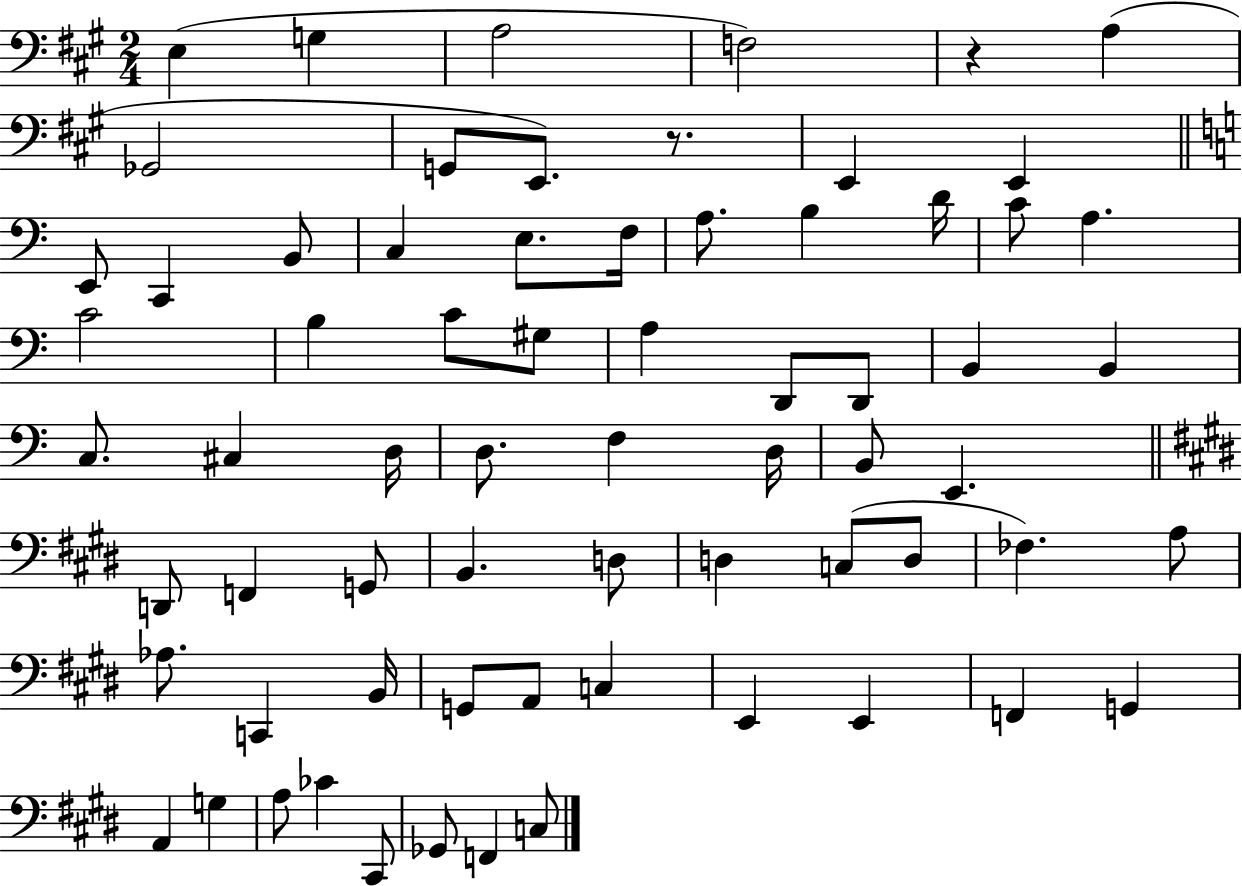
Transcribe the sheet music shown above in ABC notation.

X:1
T:
M:2/4
L:1/8
K:A clef=bass
(E,2 =G,2 | A,4 | =F,4) | z2 (A,2 |
_G,,4 | =G,, E,,3/2) z3/2 | E,,2 E,,2 ||
K:C clef=bass
E,, C,,2 B,, | C,2 E,3/2 F,/2 | A,3/2 B,2 D/2 | C A,3 |
C4 | B,2 C ^G, | A,2 D,, D,, | B,,2 B,,2 |
C,3/2 ^C,2 D,/2 | D,3/2 F,2 D,/2 | B,, E,,3 ||
K:E clef=bass
=D,, =F,,2 =G,, | B,,3 =D, | =D,2 (=C, =D, | _F,3) A, |
_A,3/2 =C,,2 B,,/2 | =G,, A,, =C,2 | E,,2 E,,2 | =F,,2 =G,,2 |
A,,2 =G,2 | A, _C2 ^C,, | _G,, =F,,2 =C, |]